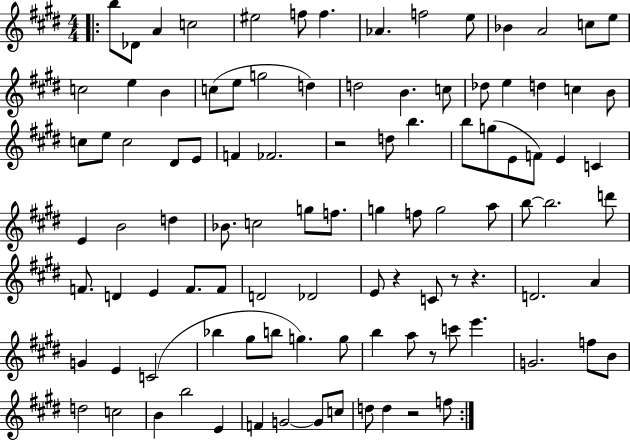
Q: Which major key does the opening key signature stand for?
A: E major